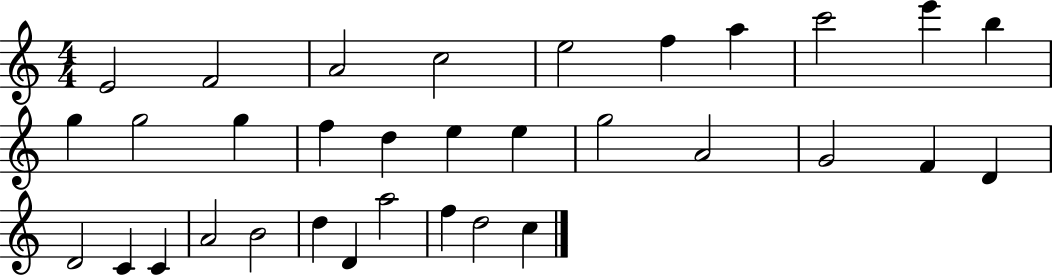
X:1
T:
M:4/4
L:1/8
K:C
E4 F4 | A4 c4 | e4 f2 a2 | c'4 e'2 b2 |
g2 g4 g2 | f2 d2 e2 e2 | g4 A4 | G4 F2 D2 |
D4 C2 C2 | A4 B4 | d2 D2 a4 | f2 d4 c2 |]